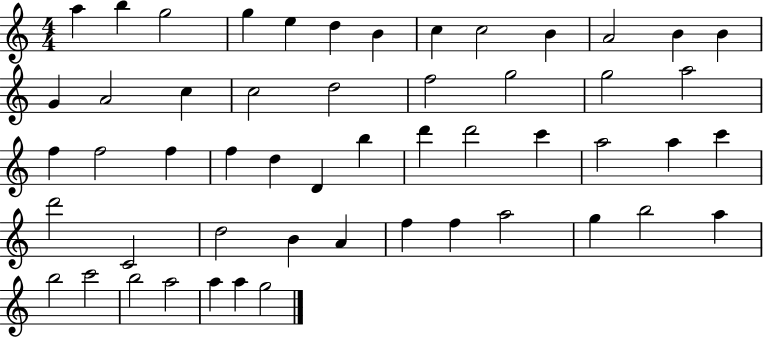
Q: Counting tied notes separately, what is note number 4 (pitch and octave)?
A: G5